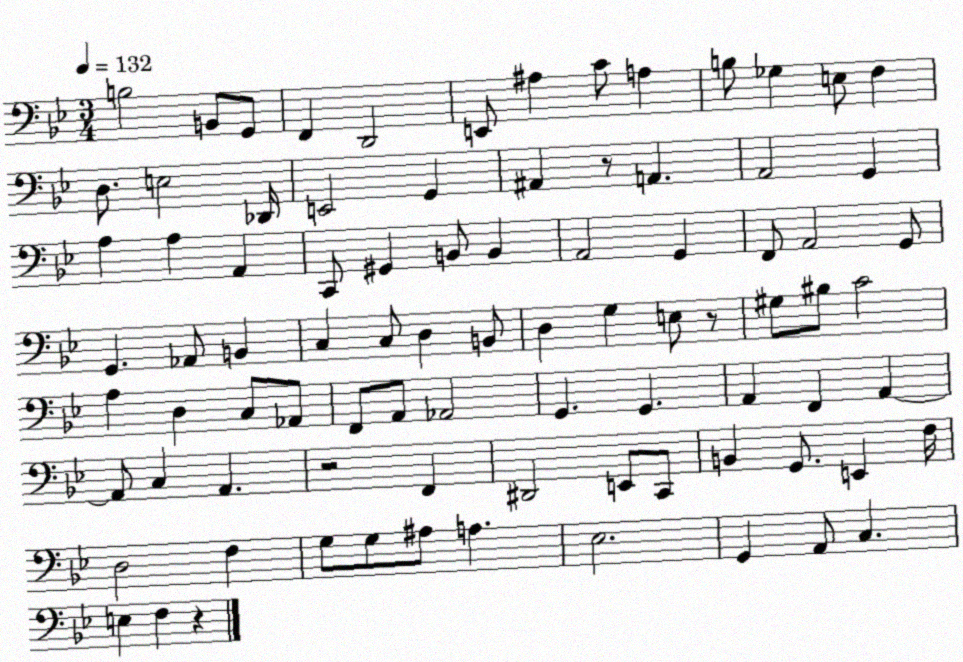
X:1
T:
M:3/4
L:1/8
Q:1/4=132
K:Bb clef=bass
=B,4 =B,, G,, | F,,2 D,,4 | =E,, ^A,2 C =A,2 | =B, _G,2 =E, F,2 |
D,3/2 =E,4 _D,,/2 | =E,,4 G,,2 | ^A,,2 z =A,,3 | A,,4 G,,2 |
A,2 A,2 A,,2 | C,, ^G,,2 =B,, =B,,2 | A,,4 G,,2 | F,, A,,4 G,, |
G,,3 _A,, =B,,2 | C,2 C, D,2 =B,, | D,2 G,2 =E, z | ^G, ^B, C4 |
A,2 D,2 C, _A,, | F,, A,, _A,,4 | G,,3 G,,3 | A,,2 F,,2 A,,2- |
A,, C,2 A,,3 | z4 F,,2 | ^D,,4 =E,, C,, | =B,,2 G,,3/2 =E,,2 F,/2 |
D,4 F,2 | G, G, ^A, =A,3 | E,6 | G,,2 A,, C,3 |
=E,2 F,2 z2 |]